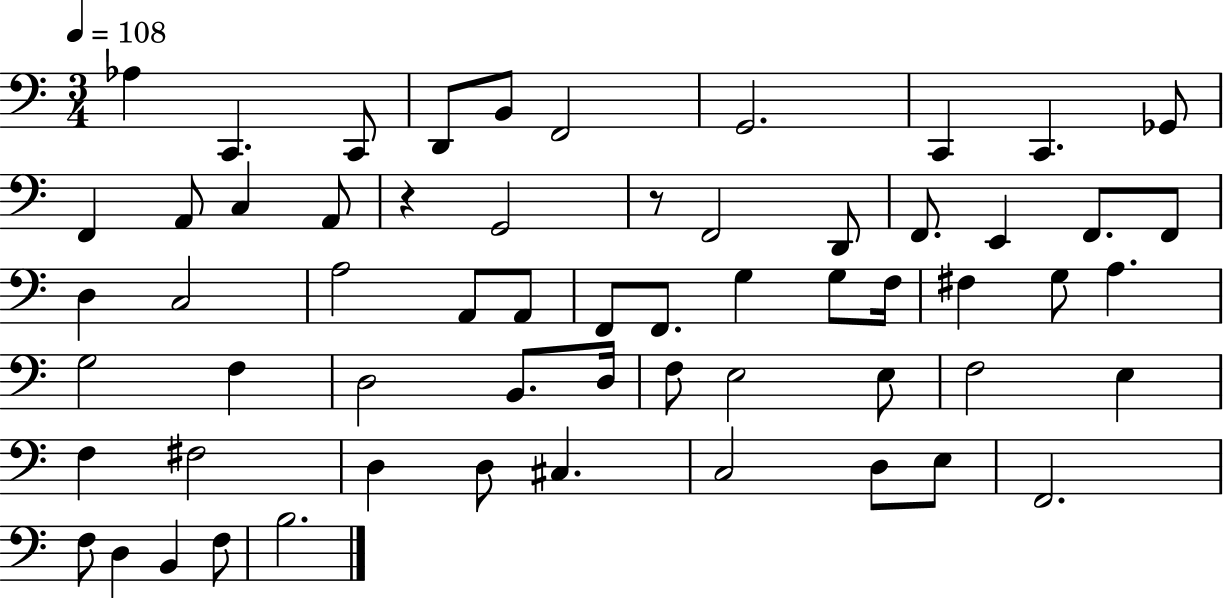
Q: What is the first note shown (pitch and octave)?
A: Ab3